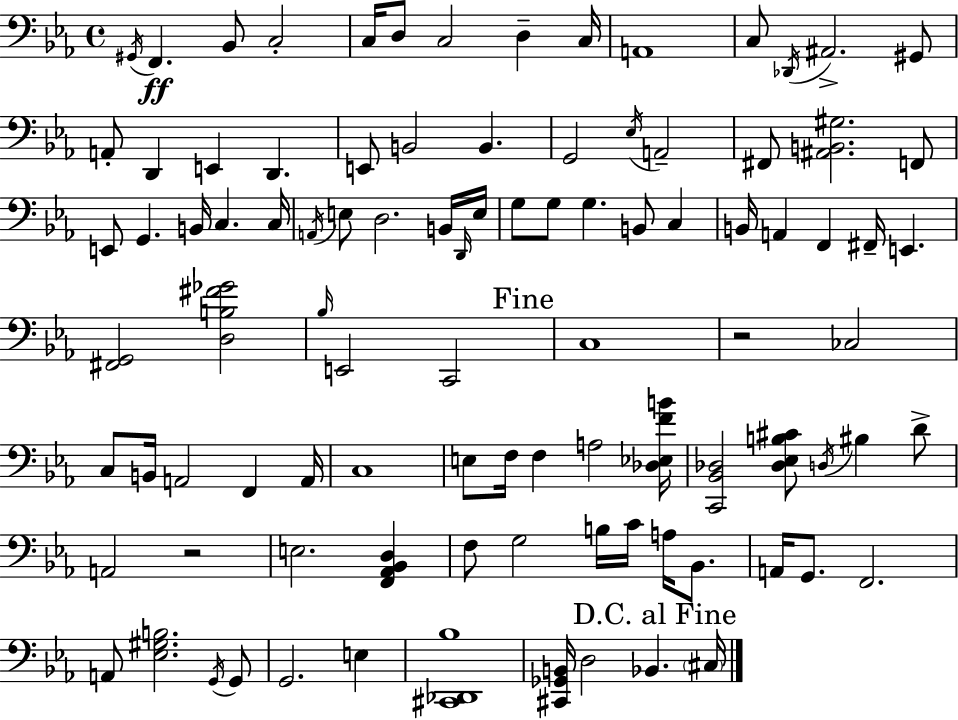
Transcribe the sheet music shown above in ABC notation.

X:1
T:
M:C
L:1/8
K:Cm clef=bass
{/^G,,/2} !ff!F,,3 B,, .C,4 | C,/2 D, C,4 !tenuto!D,2 C,/2 | =A,,8 | C, {/_D,,/2} !accent!^A,,6 ^G,, |
.=A,, D,,2 =E,,2 D,,3 | =E,, =B,,4 =B,,3 | G,,4 {/E,/2} !tenuto!=A,,4 | ^F,, [^A,,=B,,^G,]6 =F,, |
=E,, G,,3 =B,,/2 C,3 C,/2 | {/=A,,/2} =E, D,6 =B,,/2 {D,,/2} =E,/2 | G, G, G,3 =B,, C,2 | =B,,/2 =A,,2 F,,2 !tenuto!^F,,/2 =E,,3 |
[^F,,G,,]4 [D,=B,^F_G]4 | {B,/2} =E,,4 C,,4 "^Fine"| C,8 | z4 _C,4 |
C, =B,,/2 =A,,4 F,,2 =A,,/2 | C,8 | =E, F,/2 F,2 =A,4 [_D,_E,F=B]/2 | [C,,B,,_D,]4 [_D,E,=B,^C] {/=D,/2} ^B,2 !accent!=D |
=A,,4 z4 | =E,6 [F,,A,,B,,D,]2 | F, G,4 =B,/2 C/2 =A,/2 _B,,3/2 | =A,,/2 G,,3/2 F,,6 |
=A,, [E,^G,=B,]6 {/=G,,/2} =G,, | G,,6 =E,2 | [^C,,_D,,B,]8 | [^C,,_G,,=B,,]/2 D,4 _B,,3 ^C,/2 "^D.C. al Fine"|]